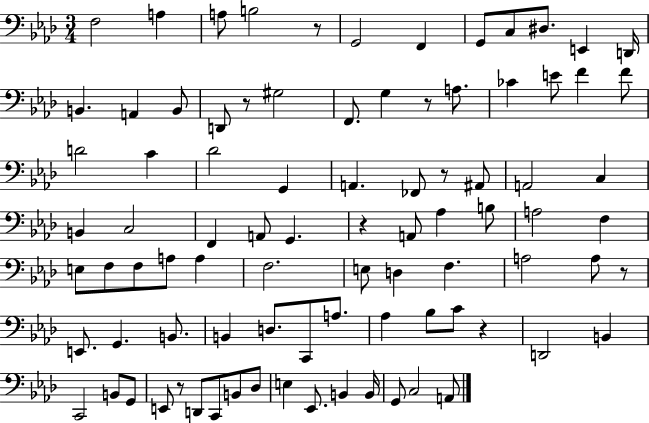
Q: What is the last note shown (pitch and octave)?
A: A2